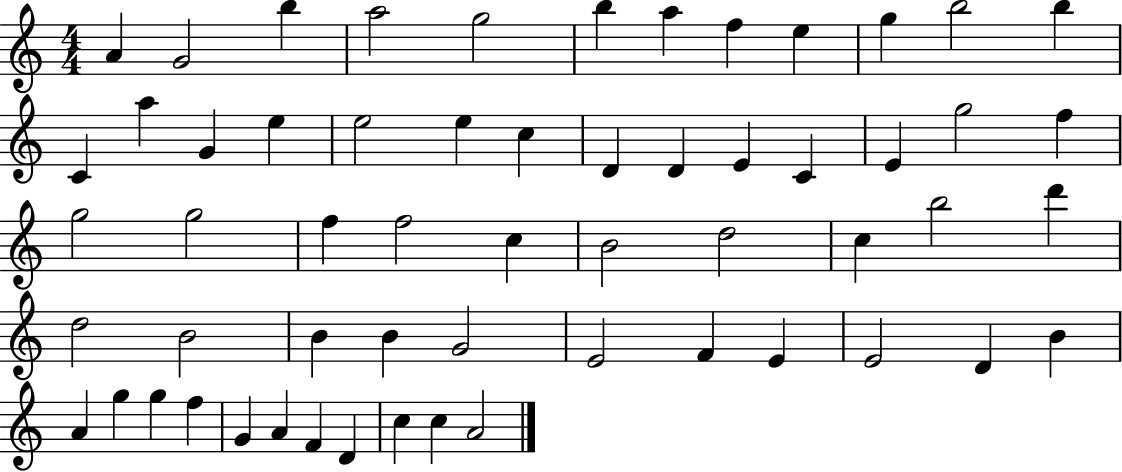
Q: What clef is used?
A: treble